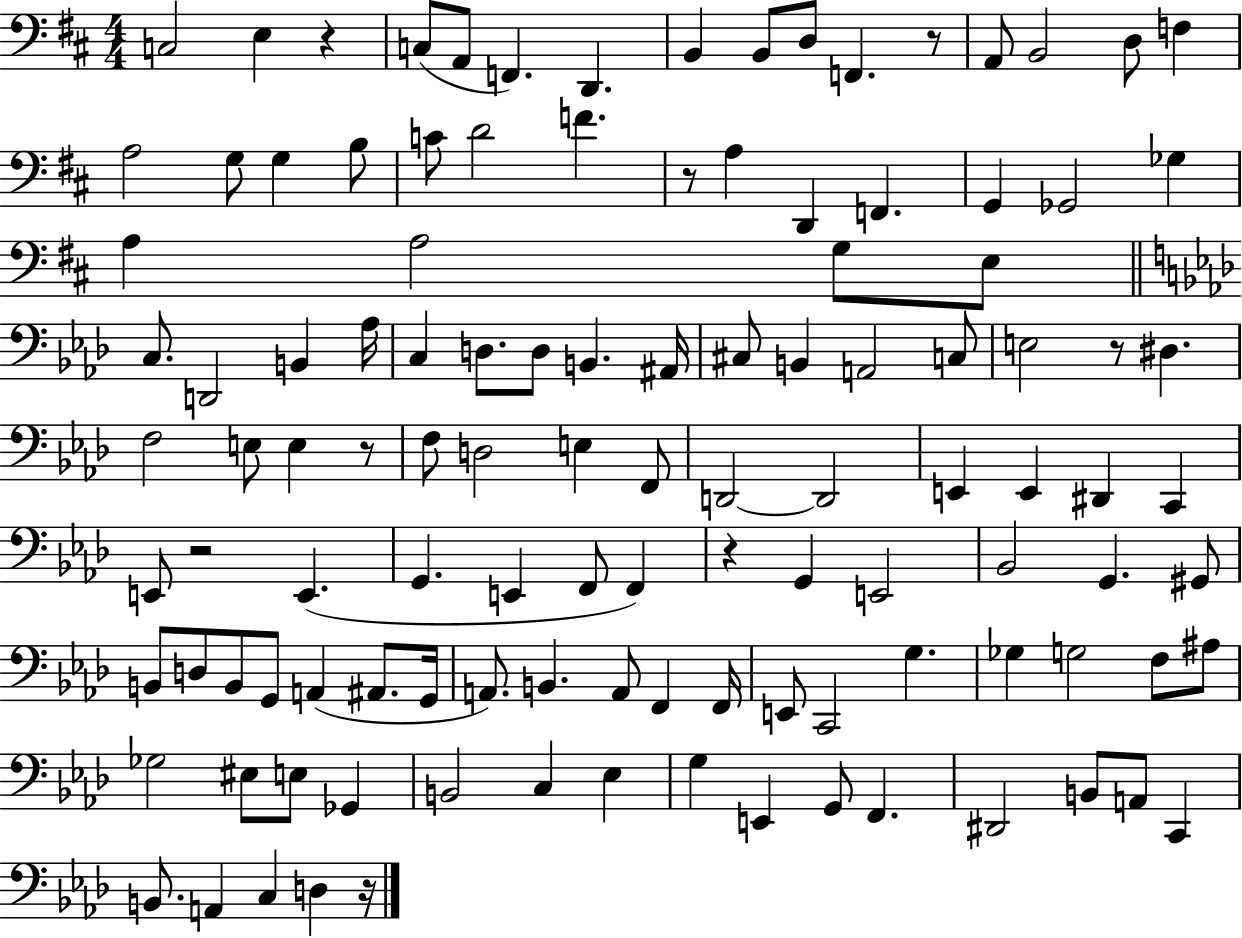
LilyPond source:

{
  \clef bass
  \numericTimeSignature
  \time 4/4
  \key d \major
  c2 e4 r4 | c8( a,8 f,4.) d,4. | b,4 b,8 d8 f,4. r8 | a,8 b,2 d8 f4 | \break a2 g8 g4 b8 | c'8 d'2 f'4. | r8 a4 d,4 f,4. | g,4 ges,2 ges4 | \break a4 a2 g8 e8 | \bar "||" \break \key f \minor c8. d,2 b,4 aes16 | c4 d8. d8 b,4. ais,16 | cis8 b,4 a,2 c8 | e2 r8 dis4. | \break f2 e8 e4 r8 | f8 d2 e4 f,8 | d,2~ d,2 | e,4 e,4 dis,4 c,4 | \break e,8 r2 e,4.( | g,4. e,4 f,8 f,4) | r4 g,4 e,2 | bes,2 g,4. gis,8 | \break b,8 d8 b,8 g,8 a,4( ais,8. g,16 | a,8.) b,4. a,8 f,4 f,16 | e,8 c,2 g4. | ges4 g2 f8 ais8 | \break ges2 eis8 e8 ges,4 | b,2 c4 ees4 | g4 e,4 g,8 f,4. | dis,2 b,8 a,8 c,4 | \break b,8. a,4 c4 d4 r16 | \bar "|."
}